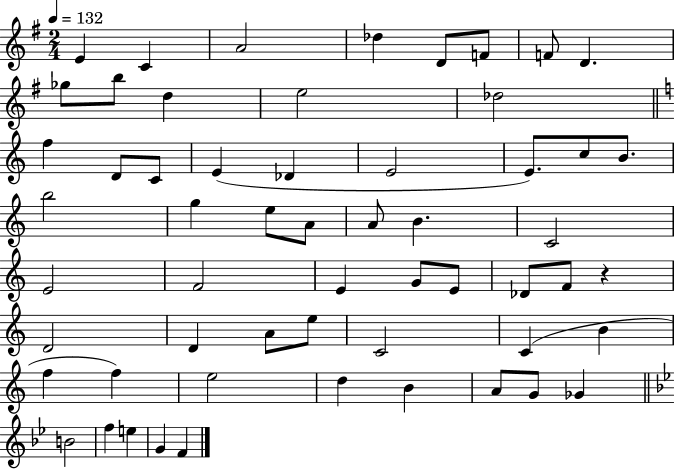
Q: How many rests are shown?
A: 1